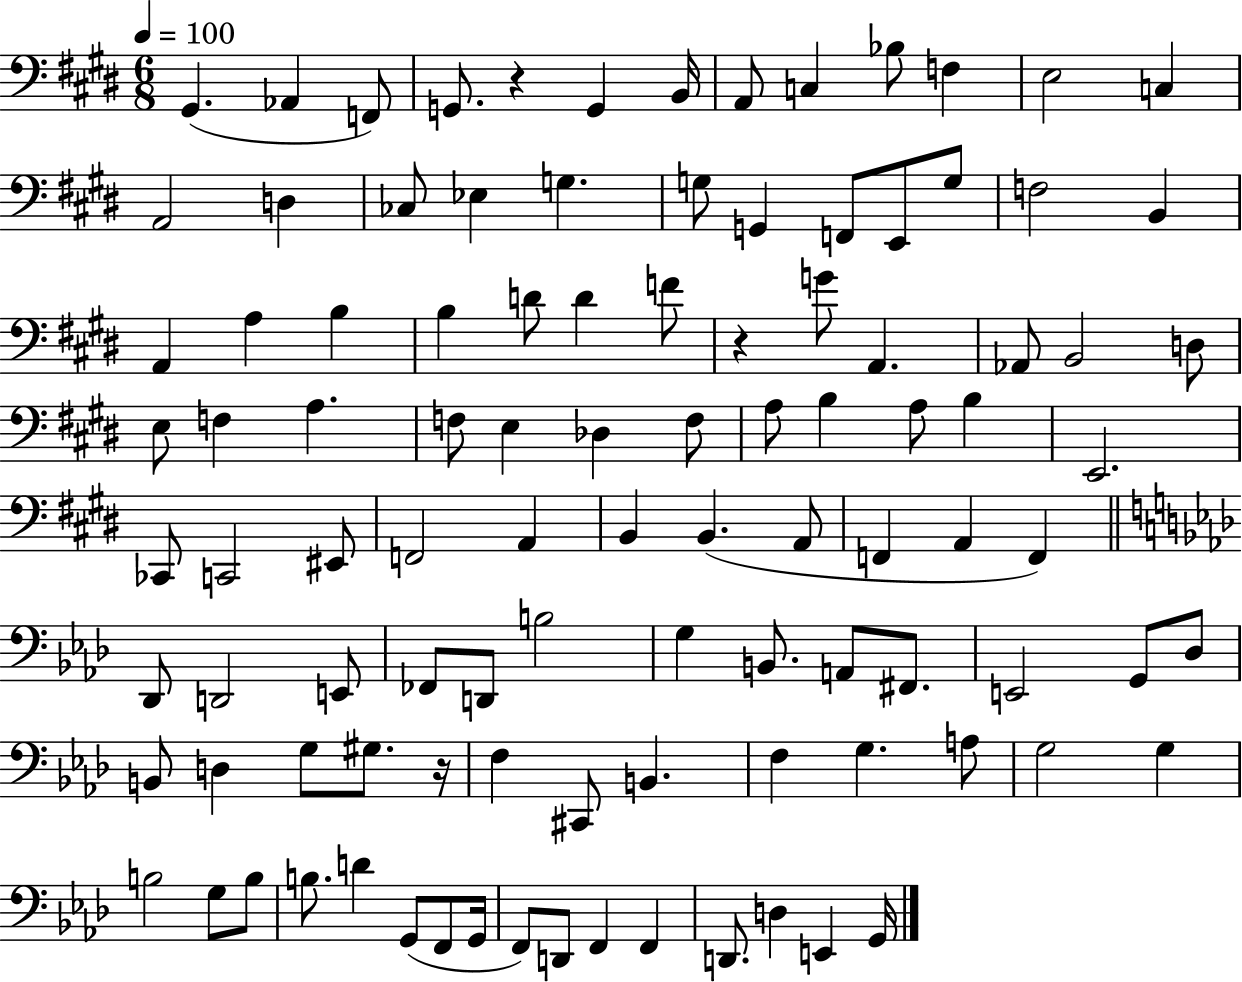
{
  \clef bass
  \numericTimeSignature
  \time 6/8
  \key e \major
  \tempo 4 = 100
  gis,4.( aes,4 f,8) | g,8. r4 g,4 b,16 | a,8 c4 bes8 f4 | e2 c4 | \break a,2 d4 | ces8 ees4 g4. | g8 g,4 f,8 e,8 g8 | f2 b,4 | \break a,4 a4 b4 | b4 d'8 d'4 f'8 | r4 g'8 a,4. | aes,8 b,2 d8 | \break e8 f4 a4. | f8 e4 des4 f8 | a8 b4 a8 b4 | e,2. | \break ces,8 c,2 eis,8 | f,2 a,4 | b,4 b,4.( a,8 | f,4 a,4 f,4) | \break \bar "||" \break \key aes \major des,8 d,2 e,8 | fes,8 d,8 b2 | g4 b,8. a,8 fis,8. | e,2 g,8 des8 | \break b,8 d4 g8 gis8. r16 | f4 cis,8 b,4. | f4 g4. a8 | g2 g4 | \break b2 g8 b8 | b8. d'4 g,8( f,8 g,16 | f,8) d,8 f,4 f,4 | d,8. d4 e,4 g,16 | \break \bar "|."
}